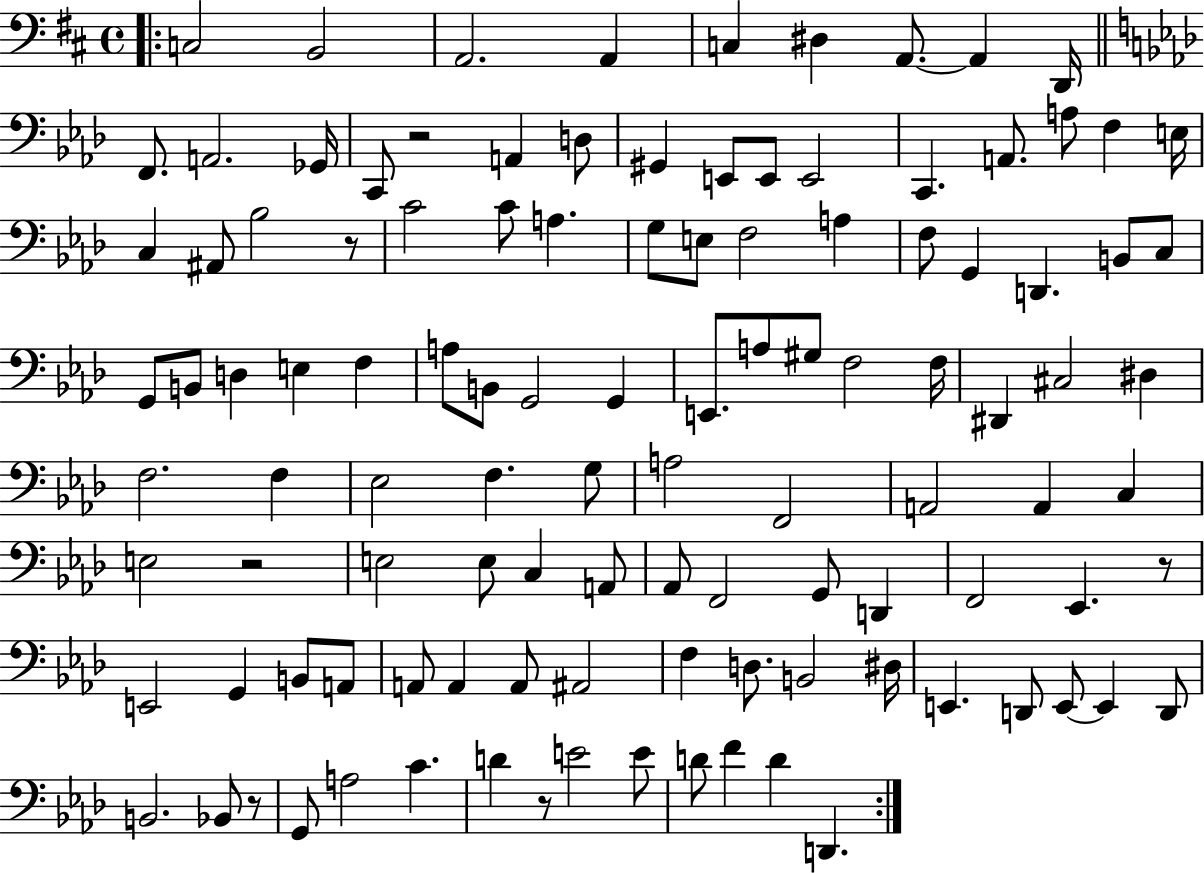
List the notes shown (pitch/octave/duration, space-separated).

C3/h B2/h A2/h. A2/q C3/q D#3/q A2/e. A2/q D2/s F2/e. A2/h. Gb2/s C2/e R/h A2/q D3/e G#2/q E2/e E2/e E2/h C2/q. A2/e. A3/e F3/q E3/s C3/q A#2/e Bb3/h R/e C4/h C4/e A3/q. G3/e E3/e F3/h A3/q F3/e G2/q D2/q. B2/e C3/e G2/e B2/e D3/q E3/q F3/q A3/e B2/e G2/h G2/q E2/e. A3/e G#3/e F3/h F3/s D#2/q C#3/h D#3/q F3/h. F3/q Eb3/h F3/q. G3/e A3/h F2/h A2/h A2/q C3/q E3/h R/h E3/h E3/e C3/q A2/e Ab2/e F2/h G2/e D2/q F2/h Eb2/q. R/e E2/h G2/q B2/e A2/e A2/e A2/q A2/e A#2/h F3/q D3/e. B2/h D#3/s E2/q. D2/e E2/e E2/q D2/e B2/h. Bb2/e R/e G2/e A3/h C4/q. D4/q R/e E4/h E4/e D4/e F4/q D4/q D2/q.